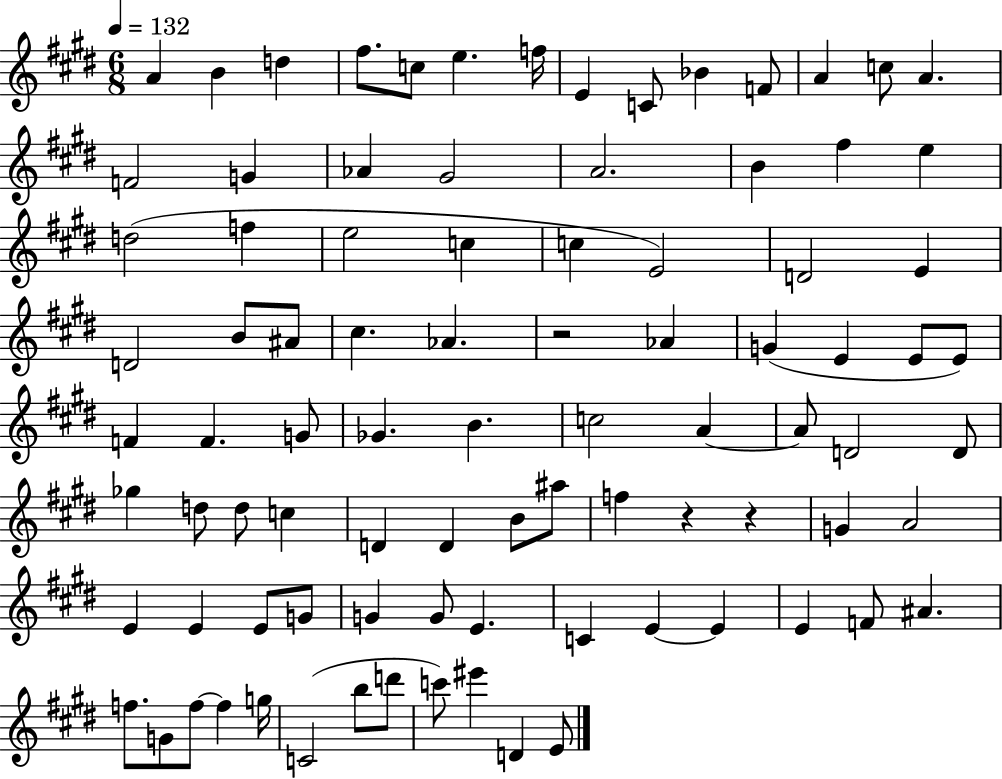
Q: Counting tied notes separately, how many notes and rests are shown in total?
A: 89